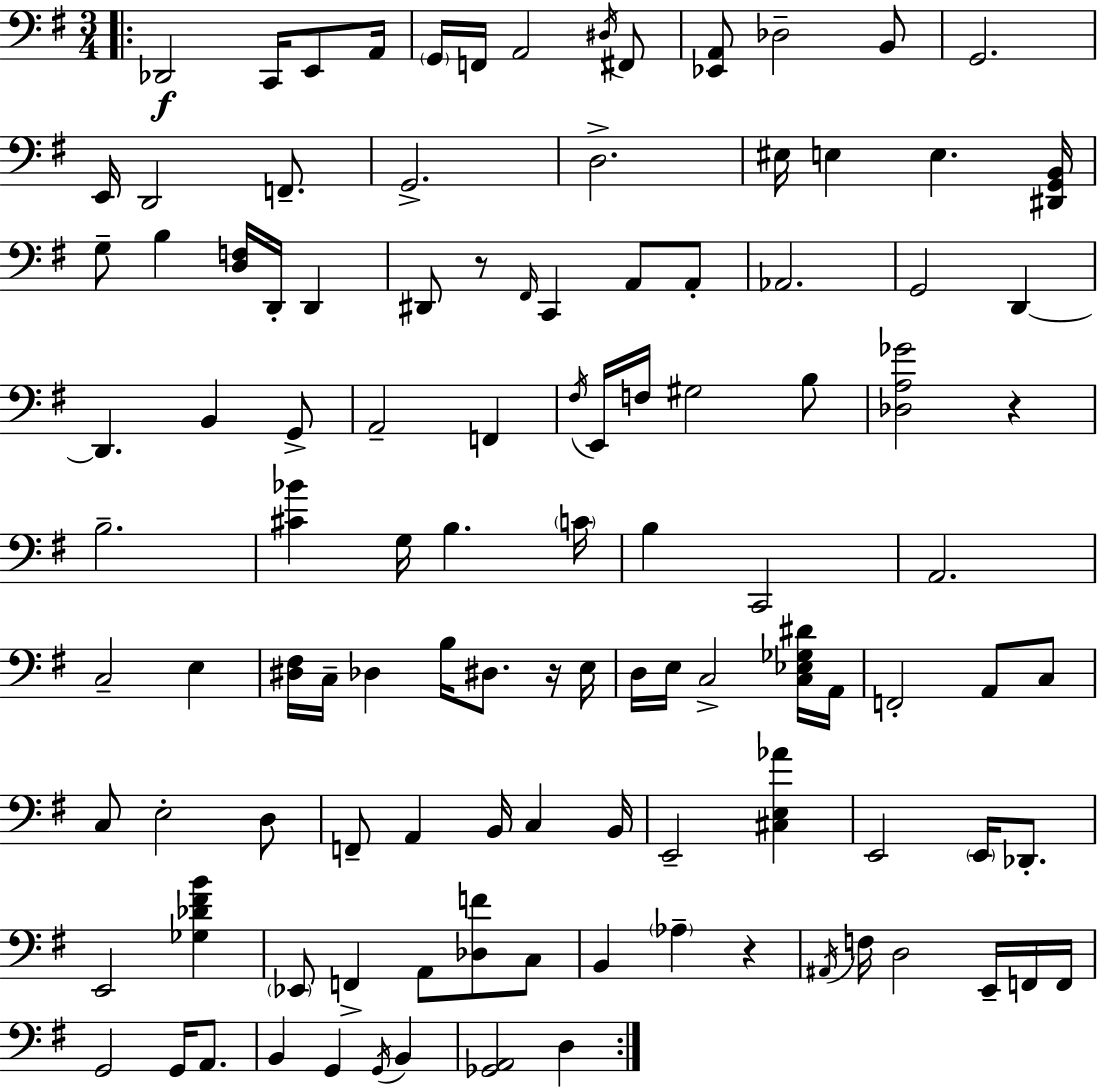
Db2/h C2/s E2/e A2/s G2/s F2/s A2/h {D#3/s} F#2/e [Eb2,A2]/e Db3/h B2/e G2/h. E2/s D2/h F2/e. G2/h. D3/h. E#3/s E3/q E3/q. [D#2,G2,B2]/s G3/e B3/q [D3,F3]/s D2/s D2/q D#2/e R/e {F#2/s} C2/q A2/e A2/e Ab2/h. G2/h D2/q D2/q. B2/q G2/e A2/h F2/q {F#3/s} E2/s F3/s G#3/h B3/e [Db3,A3,Gb4]/h R/q B3/h. [C#4,Bb4]/q G3/s B3/q. C4/s B3/q C2/h A2/h. C3/h E3/q [D#3,F#3]/s C3/s Db3/q B3/s D#3/e. R/s E3/s D3/s E3/s C3/h [C3,Eb3,Gb3,D#4]/s A2/s F2/h A2/e C3/e C3/e E3/h D3/e F2/e A2/q B2/s C3/q B2/s E2/h [C#3,E3,Ab4]/q E2/h E2/s Db2/e. E2/h [Gb3,Db4,F#4,B4]/q Eb2/e F2/q A2/e [Db3,F4]/e C3/e B2/q Ab3/q R/q {A#2/s} F3/s D3/h E2/s F2/s F2/s G2/h G2/s A2/e. B2/q G2/q {G2/s} B2/q [Gb2,A2]/h D3/q